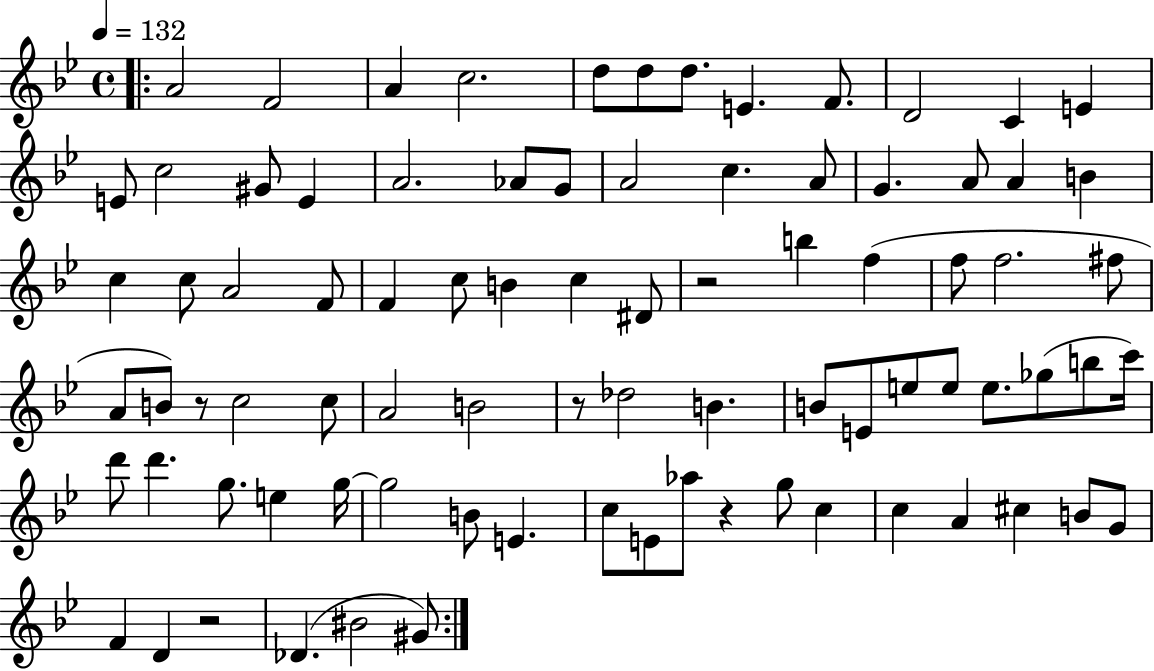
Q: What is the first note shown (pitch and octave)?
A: A4